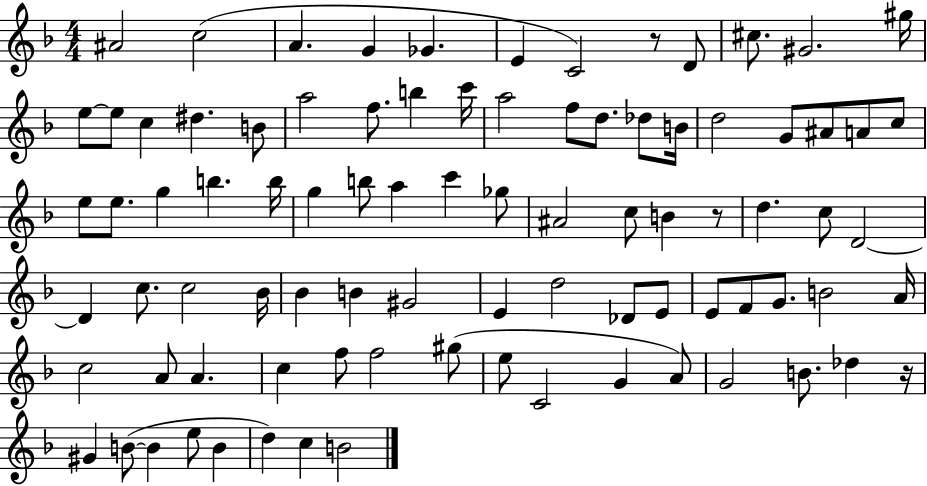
A#4/h C5/h A4/q. G4/q Gb4/q. E4/q C4/h R/e D4/e C#5/e. G#4/h. G#5/s E5/e E5/e C5/q D#5/q. B4/e A5/h F5/e. B5/q C6/s A5/h F5/e D5/e. Db5/e B4/s D5/h G4/e A#4/e A4/e C5/e E5/e E5/e. G5/q B5/q. B5/s G5/q B5/e A5/q C6/q Gb5/e A#4/h C5/e B4/q R/e D5/q. C5/e D4/h D4/q C5/e. C5/h Bb4/s Bb4/q B4/q G#4/h E4/q D5/h Db4/e E4/e E4/e F4/e G4/e. B4/h A4/s C5/h A4/e A4/q. C5/q F5/e F5/h G#5/e E5/e C4/h G4/q A4/e G4/h B4/e. Db5/q R/s G#4/q B4/e B4/q E5/e B4/q D5/q C5/q B4/h